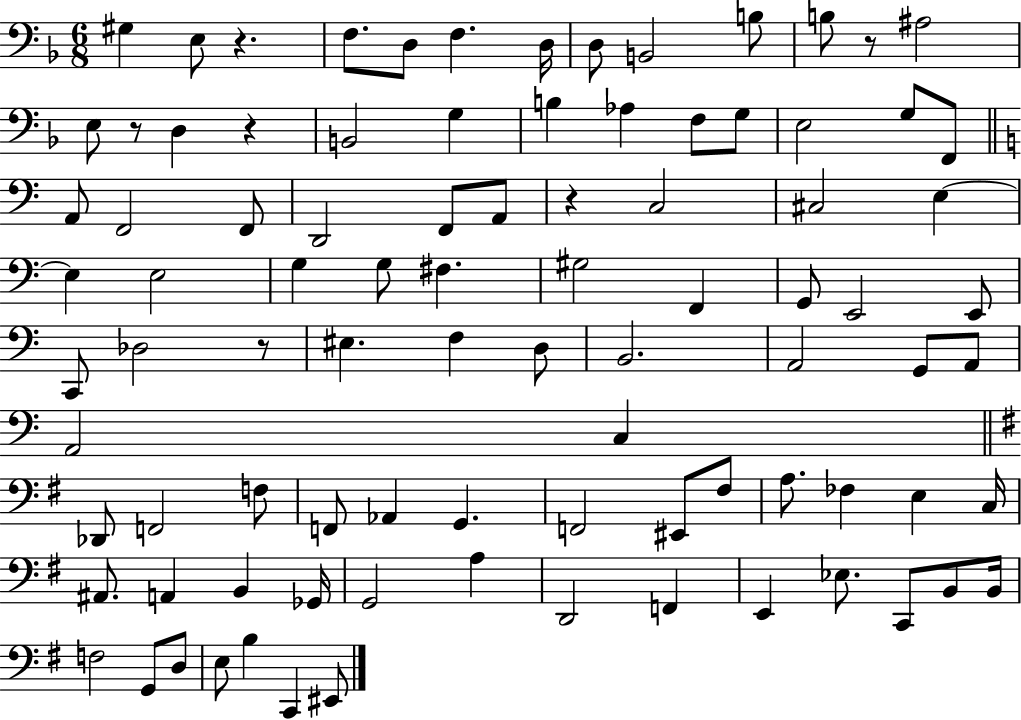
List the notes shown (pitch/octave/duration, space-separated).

G#3/q E3/e R/q. F3/e. D3/e F3/q. D3/s D3/e B2/h B3/e B3/e R/e A#3/h E3/e R/e D3/q R/q B2/h G3/q B3/q Ab3/q F3/e G3/e E3/h G3/e F2/e A2/e F2/h F2/e D2/h F2/e A2/e R/q C3/h C#3/h E3/q E3/q E3/h G3/q G3/e F#3/q. G#3/h F2/q G2/e E2/h E2/e C2/e Db3/h R/e E#3/q. F3/q D3/e B2/h. A2/h G2/e A2/e A2/h C3/q Db2/e F2/h F3/e F2/e Ab2/q G2/q. F2/h E#2/e F#3/e A3/e. Fb3/q E3/q C3/s A#2/e. A2/q B2/q Gb2/s G2/h A3/q D2/h F2/q E2/q Eb3/e. C2/e B2/e B2/s F3/h G2/e D3/e E3/e B3/q C2/q E#2/e